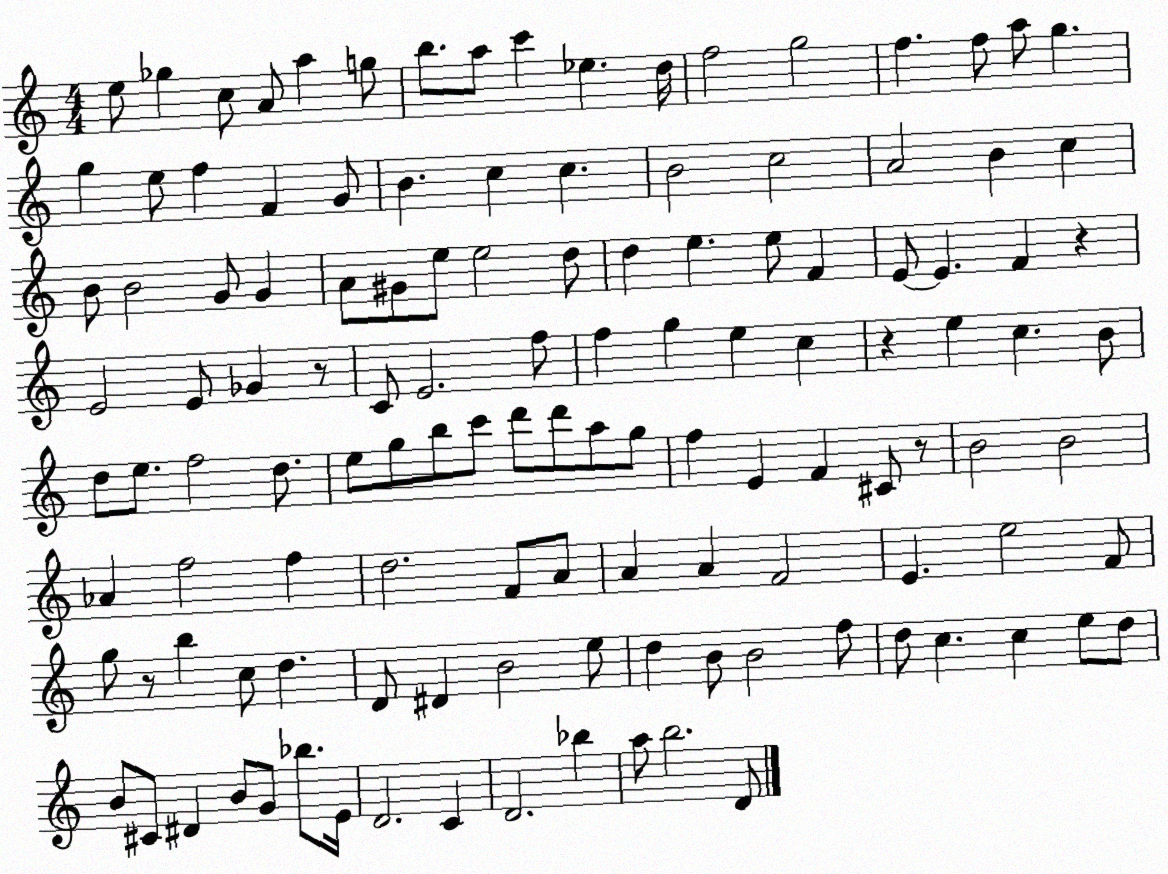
X:1
T:
M:4/4
L:1/8
K:C
e _g2 c A a2 =g | b3/2 a c'2 _e3 d/2 | f4 g4 | f3 f a g3 |
g2 e f2 F2 G | B3 c2 c3 | B4 c4 | A4 B2 c2 |
B B4 G G2 | A ^G e e4 d | d2 e3 e F2 | E- E3 F2 z2 |
E4 E _G2 z | C E6 f | f2 g2 e2 c2 | z2 e2 c3 B |
d e3/2 f4 d3/2 | e g b c' d' d' a g | f2 E2 F2 ^C z | B4 B4 |
_A2 f4 f2 | d6 F A | A2 A2 F4 | E3 e4 F |
g z b2 c d3 | D ^D2 B4 e | d2 B B4 f | d c3 c2 e d |
B ^C ^D2 B G _b3/2 E/2 | D6 C2 | D6 _b2 | a b6 D |]